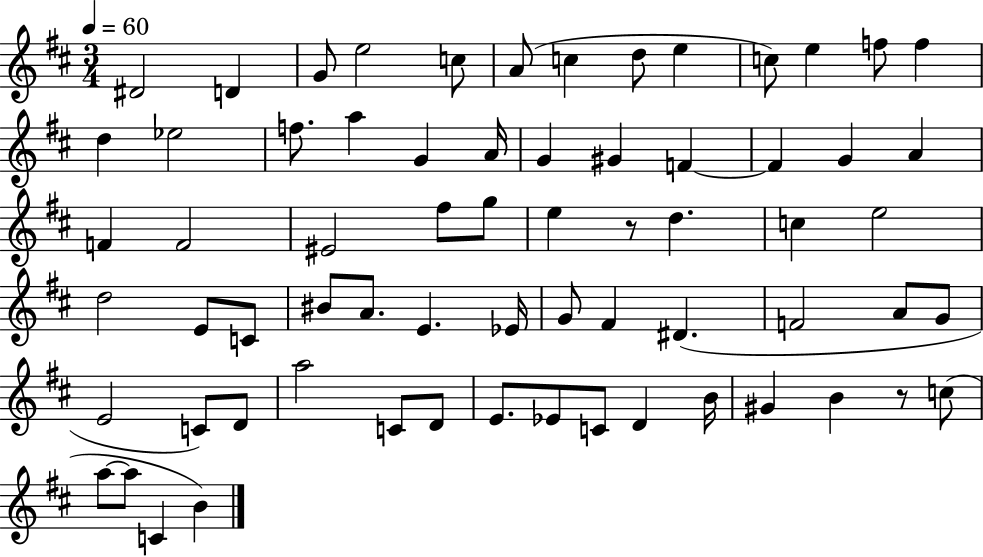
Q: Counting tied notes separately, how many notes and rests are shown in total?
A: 67